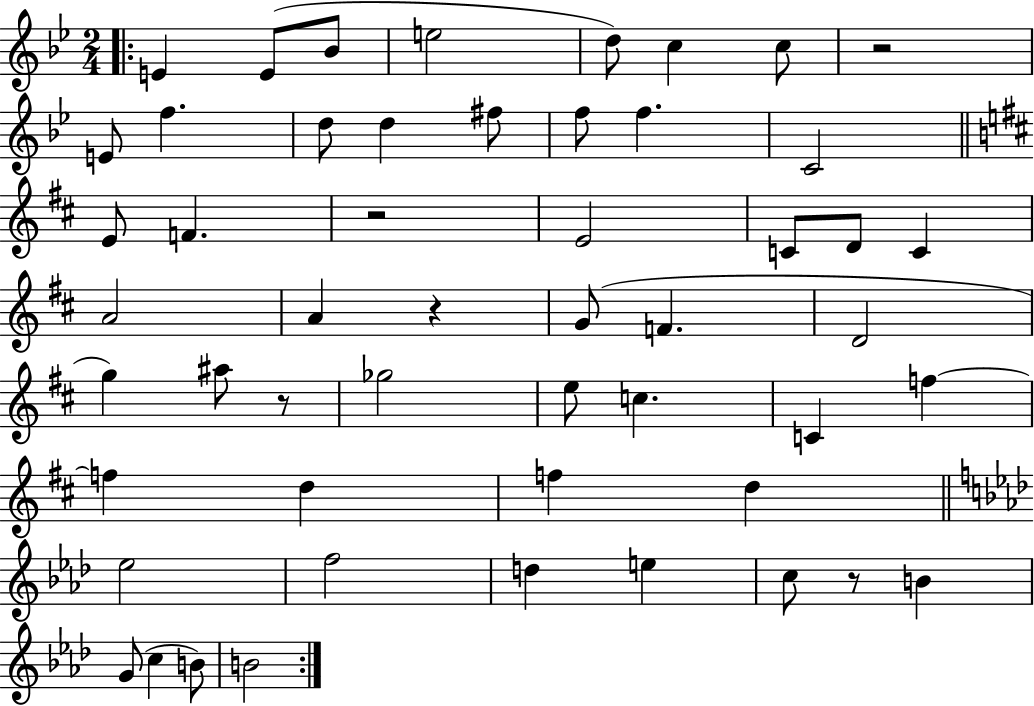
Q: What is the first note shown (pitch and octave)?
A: E4